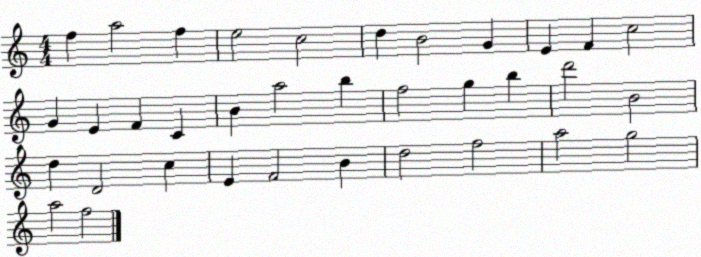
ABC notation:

X:1
T:
M:4/4
L:1/8
K:C
f2 a4 f2 | e4 c4 | d2 B4 G2 | E2 F2 c4 |
G2 E2 F2 C2 | B2 a4 b2 | f4 g2 b2 | d'4 B4 |
d2 D4 c2 | E2 F4 B2 | d4 f4 | a4 g4 |
a4 f4 |]